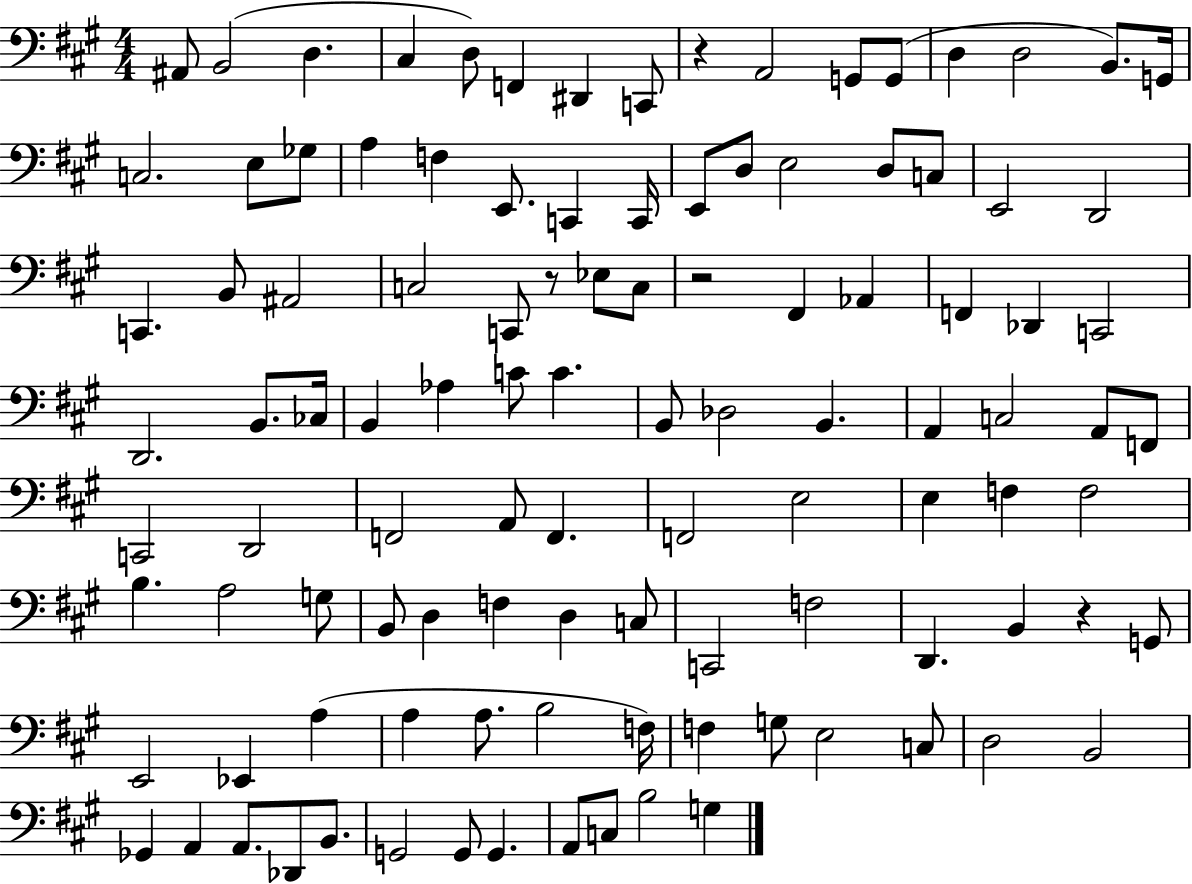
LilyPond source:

{
  \clef bass
  \numericTimeSignature
  \time 4/4
  \key a \major
  ais,8 b,2( d4. | cis4 d8) f,4 dis,4 c,8 | r4 a,2 g,8 g,8( | d4 d2 b,8.) g,16 | \break c2. e8 ges8 | a4 f4 e,8. c,4 c,16 | e,8 d8 e2 d8 c8 | e,2 d,2 | \break c,4. b,8 ais,2 | c2 c,8 r8 ees8 c8 | r2 fis,4 aes,4 | f,4 des,4 c,2 | \break d,2. b,8. ces16 | b,4 aes4 c'8 c'4. | b,8 des2 b,4. | a,4 c2 a,8 f,8 | \break c,2 d,2 | f,2 a,8 f,4. | f,2 e2 | e4 f4 f2 | \break b4. a2 g8 | b,8 d4 f4 d4 c8 | c,2 f2 | d,4. b,4 r4 g,8 | \break e,2 ees,4 a4( | a4 a8. b2 f16) | f4 g8 e2 c8 | d2 b,2 | \break ges,4 a,4 a,8. des,8 b,8. | g,2 g,8 g,4. | a,8 c8 b2 g4 | \bar "|."
}